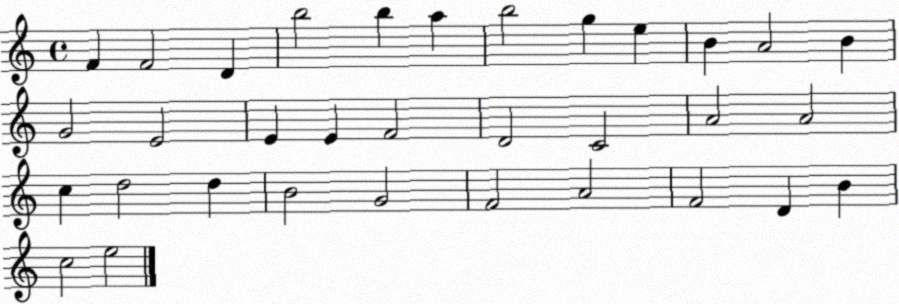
X:1
T:
M:C
L:1/8
K:C
F2 F4 D2 | b4 b2 a2 | b4 g2 e2 | B2 A4 B2 |
G4 E4 | E2 E2 F4 | D4 C4 | A4 A4 |
c2 d4 d2 | B4 G4 | F4 A4 | F4 D2 B2 |
c4 e4 |]